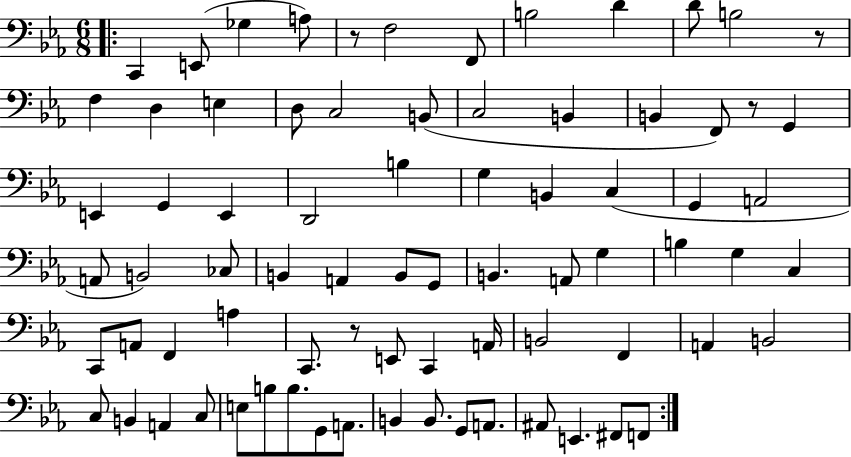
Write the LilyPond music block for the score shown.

{
  \clef bass
  \numericTimeSignature
  \time 6/8
  \key ees \major
  \repeat volta 2 { \bar ".|:" c,4 e,8( ges4 a8) | r8 f2 f,8 | b2 d'4 | d'8 b2 r8 | \break f4 d4 e4 | d8 c2 b,8( | c2 b,4 | b,4 f,8) r8 g,4 | \break e,4 g,4 e,4 | d,2 b4 | g4 b,4 c4( | g,4 a,2 | \break a,8 b,2) ces8 | b,4 a,4 b,8 g,8 | b,4. a,8 g4 | b4 g4 c4 | \break c,8 a,8 f,4 a4 | c,8. r8 e,8 c,4 a,16 | b,2 f,4 | a,4 b,2 | \break c8 b,4 a,4 c8 | e8 b8 b8. g,8 a,8. | b,4 b,8. g,8 a,8. | ais,8 e,4. fis,8 f,8 | \break }
}